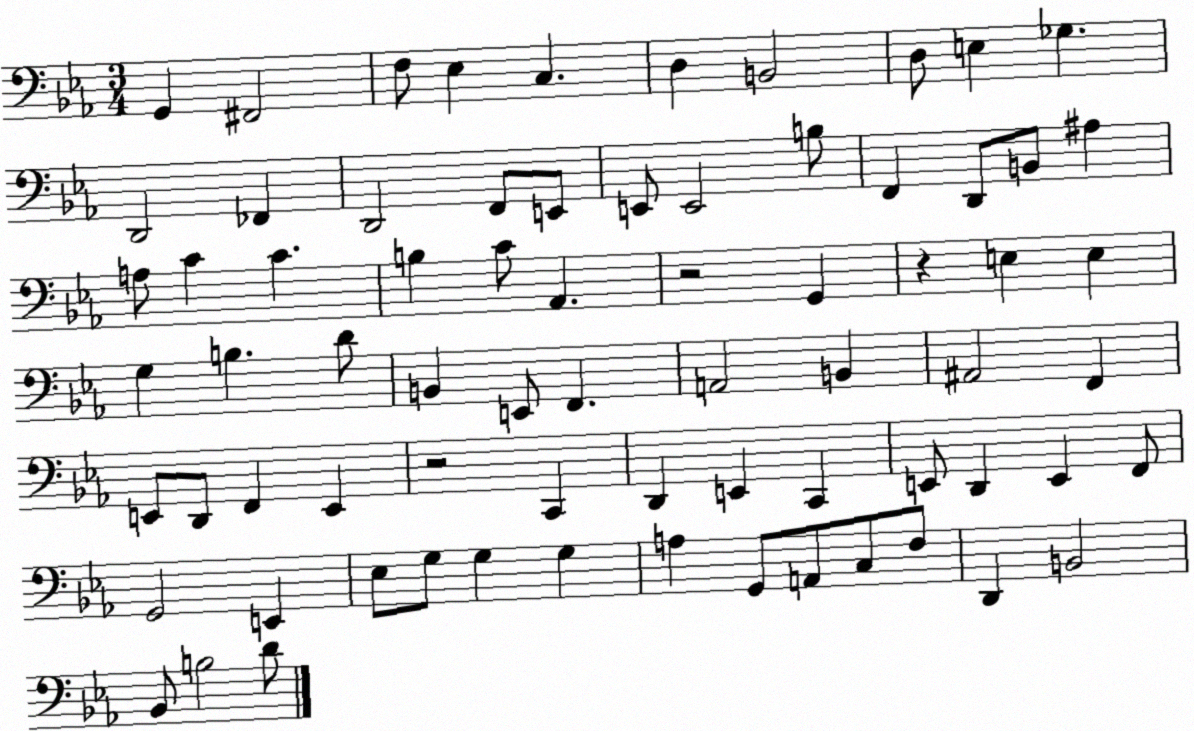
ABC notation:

X:1
T:
M:3/4
L:1/8
K:Eb clef=bass
G,,2 ^F,,4 | F, E,2 C,3 | D,2 =B,,4 | D, =E,2 _G,3 |
D,,4 _F,,2 | D,,4 F,, =E,, | =E,, =E,,4 =B, | F,,2 D,, =B,, ^A,2 |
=A, C2 C3 | =B,2 C A,,3 | z4 G,,2 | z2 =E,2 =E,2 |
G,2 =B,3 D | =B,,2 =E,, F,,3 | =A,,4 =B,,2 | ^A,,4 F,,2 |
=E,, D,, F,,2 =E,,2 | z4 C,,2 | D,,2 =E,,2 C,,2 | =E,, D,,2 =E,,2 F,, |
G,,4 =E,,2 | E, G, G,2 G,2 | =A,2 G,, =A,, C, F, | D,,2 =B,,4 |
B,, =B,4 D |]